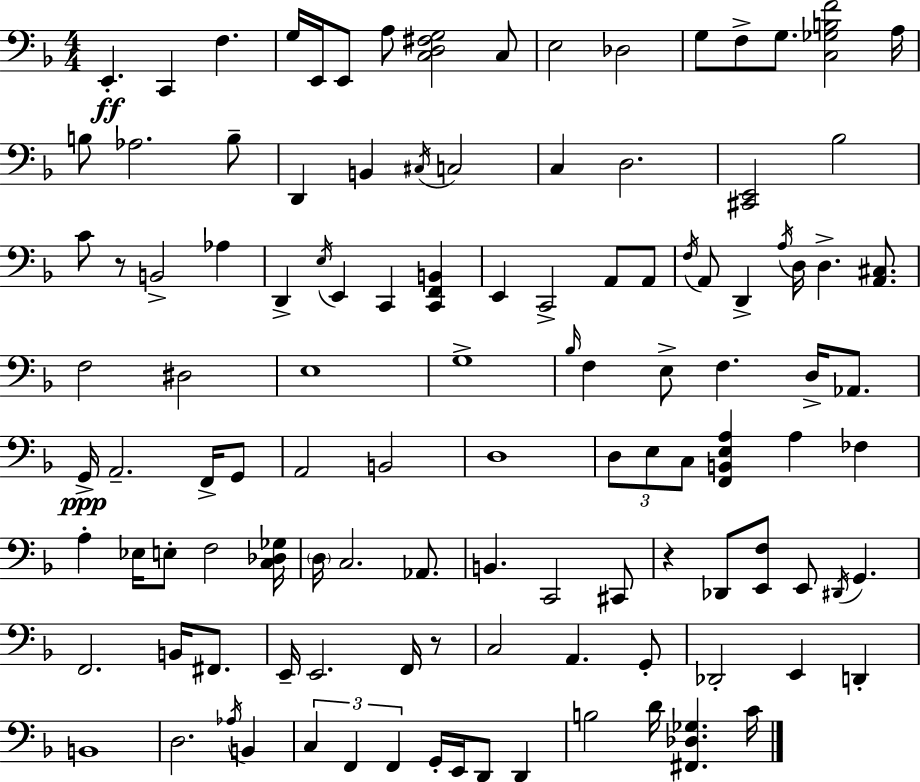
E2/q. C2/q F3/q. G3/s E2/s E2/e A3/e [C3,D3,F#3,G3]/h C3/e E3/h Db3/h G3/e F3/e G3/e. [C3,Gb3,B3,F4]/h A3/s B3/e Ab3/h. B3/e D2/q B2/q {C#3/s} C3/h C3/q D3/h. [C#2,E2]/h Bb3/h C4/e R/e B2/h Ab3/q D2/q {E3/s} E2/q C2/q [C2,F2,B2]/q E2/q C2/h A2/e A2/e {F3/s} A2/e D2/q {A3/s} D3/s D3/q. [A2,C#3]/e. F3/h D#3/h E3/w G3/w {Bb3/s} F3/q E3/e F3/q. D3/s Ab2/e. G2/s A2/h. F2/s G2/e A2/h B2/h D3/w 3(D3/e E3/e C3/e) [F2,B2,E3,A3]/q A3/q Fb3/q A3/q Eb3/s E3/e F3/h [C3,Db3,Gb3]/s D3/s C3/h. Ab2/e. B2/q. C2/h C#2/e R/q Db2/e [E2,F3]/e E2/e {D#2/s} G2/q. F2/h. B2/s F#2/e. E2/s E2/h. F2/s R/e C3/h A2/q. G2/e Db2/h E2/q D2/q B2/w D3/h. {Ab3/s} B2/q 3(C3/q F2/q F2/q) G2/s E2/s D2/e D2/q B3/h D4/s [F#2,Db3,Gb3]/q. C4/s